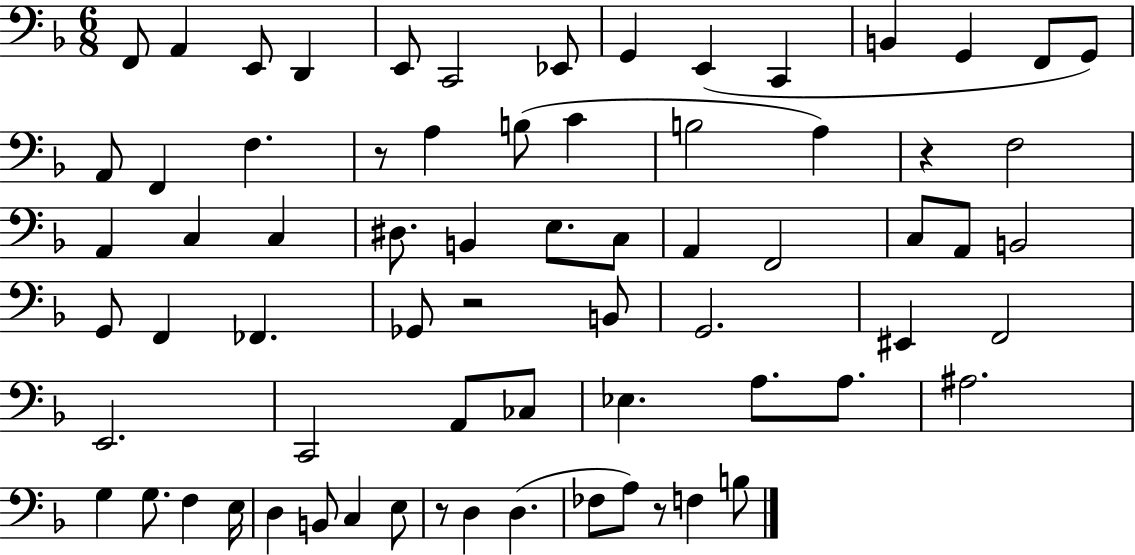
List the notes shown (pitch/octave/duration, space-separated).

F2/e A2/q E2/e D2/q E2/e C2/h Eb2/e G2/q E2/q C2/q B2/q G2/q F2/e G2/e A2/e F2/q F3/q. R/e A3/q B3/e C4/q B3/h A3/q R/q F3/h A2/q C3/q C3/q D#3/e. B2/q E3/e. C3/e A2/q F2/h C3/e A2/e B2/h G2/e F2/q Fb2/q. Gb2/e R/h B2/e G2/h. E#2/q F2/h E2/h. C2/h A2/e Cb3/e Eb3/q. A3/e. A3/e. A#3/h. G3/q G3/e. F3/q E3/s D3/q B2/e C3/q E3/e R/e D3/q D3/q. Fb3/e A3/e R/e F3/q B3/e